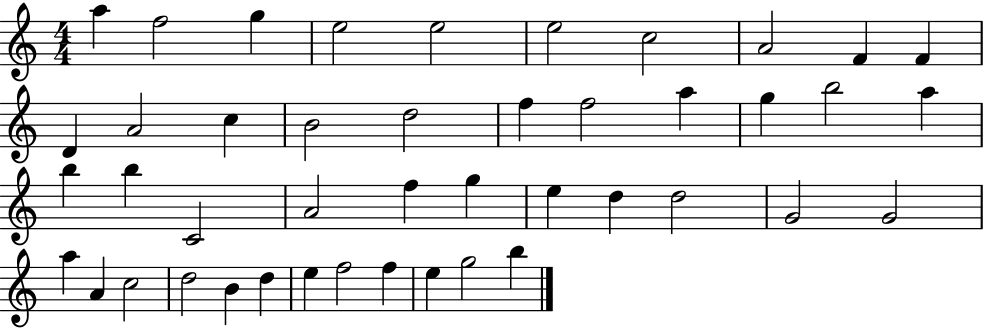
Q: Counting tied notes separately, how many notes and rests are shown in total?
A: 44